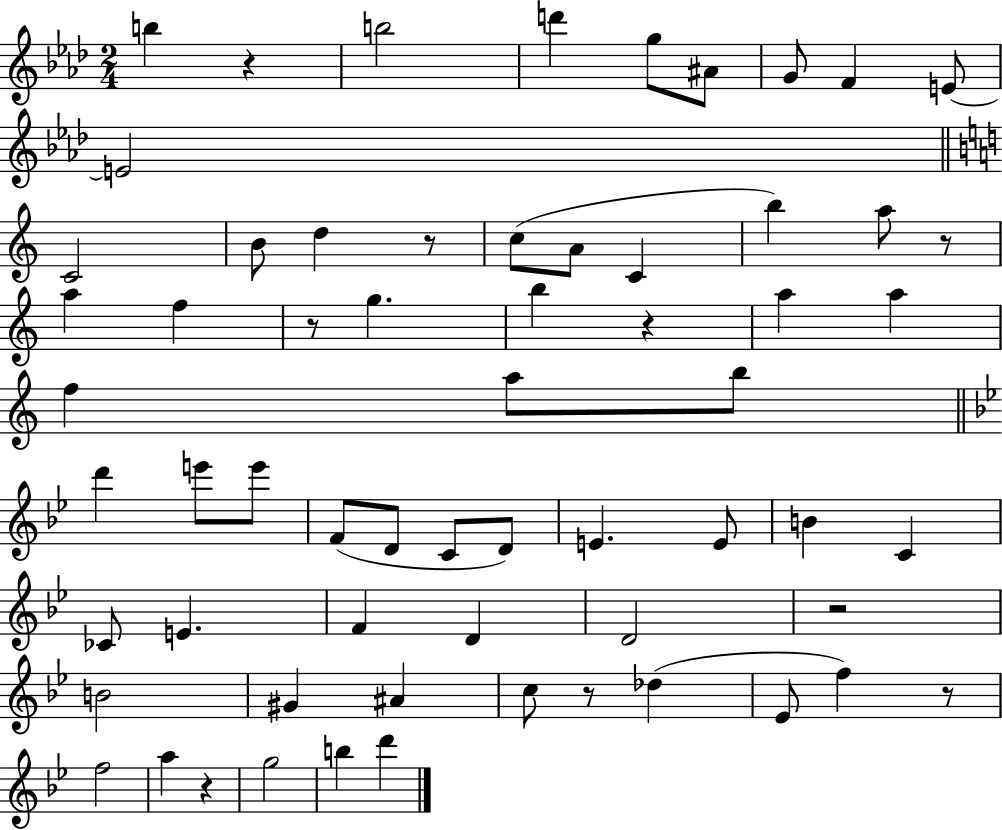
B5/q R/q B5/h D6/q G5/e A#4/e G4/e F4/q E4/e E4/h C4/h B4/e D5/q R/e C5/e A4/e C4/q B5/q A5/e R/e A5/q F5/q R/e G5/q. B5/q R/q A5/q A5/q F5/q A5/e B5/e D6/q E6/e E6/e F4/e D4/e C4/e D4/e E4/q. E4/e B4/q C4/q Cb4/e E4/q. F4/q D4/q D4/h R/h B4/h G#4/q A#4/q C5/e R/e Db5/q Eb4/e F5/q R/e F5/h A5/q R/q G5/h B5/q D6/q